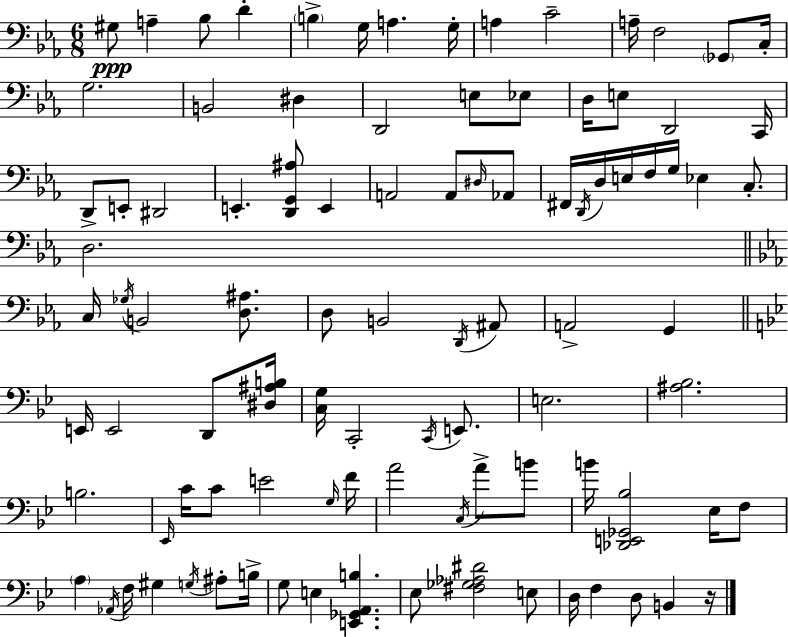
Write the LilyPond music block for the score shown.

{
  \clef bass
  \numericTimeSignature
  \time 6/8
  \key ees \major
  gis8\ppp a4-- bes8 d'4-. | \parenthesize b4-> g16 a4. g16-. | a4 c'2-- | a16-- f2 \parenthesize ges,8 c16-. | \break g2. | b,2 dis4 | d,2 e8 ees8 | d16 e8 d,2 c,16 | \break d,8-> e,8-. dis,2 | e,4.-. <d, g, ais>8 e,4 | a,2 a,8 \grace { dis16 } aes,8 | fis,16 \acciaccatura { d,16 } d16 e16 f16 g16 ees4 c8.-. | \break d2. | \bar "||" \break \key c \minor c16 \acciaccatura { ges16 } b,2 <d ais>8. | d8 b,2 \acciaccatura { d,16 } ais,8 | a,2-> g,4 | \bar "||" \break \key bes \major e,16 e,2 d,8 <dis ais b>16 | <c g>16 c,2-. \acciaccatura { c,16 } e,8. | e2. | <ais bes>2. | \break b2. | \grace { ees,16 } c'16 c'8 e'2 \grace { g16 } f'16 | a'2 \acciaccatura { c16 } a'8-> b'8 | b'16 <des, e, ges, bes>2 ees16 f8 | \break \parenthesize a4 \acciaccatura { aes,16 } f16 gis4 \acciaccatura { g16 } ais8-. b16-> | g8 e4 <e, ges, a, b>4. | ees8 <fis ges aes dis'>2 e8 | d16 f4 d8 b,4 r16 | \break \bar "|."
}